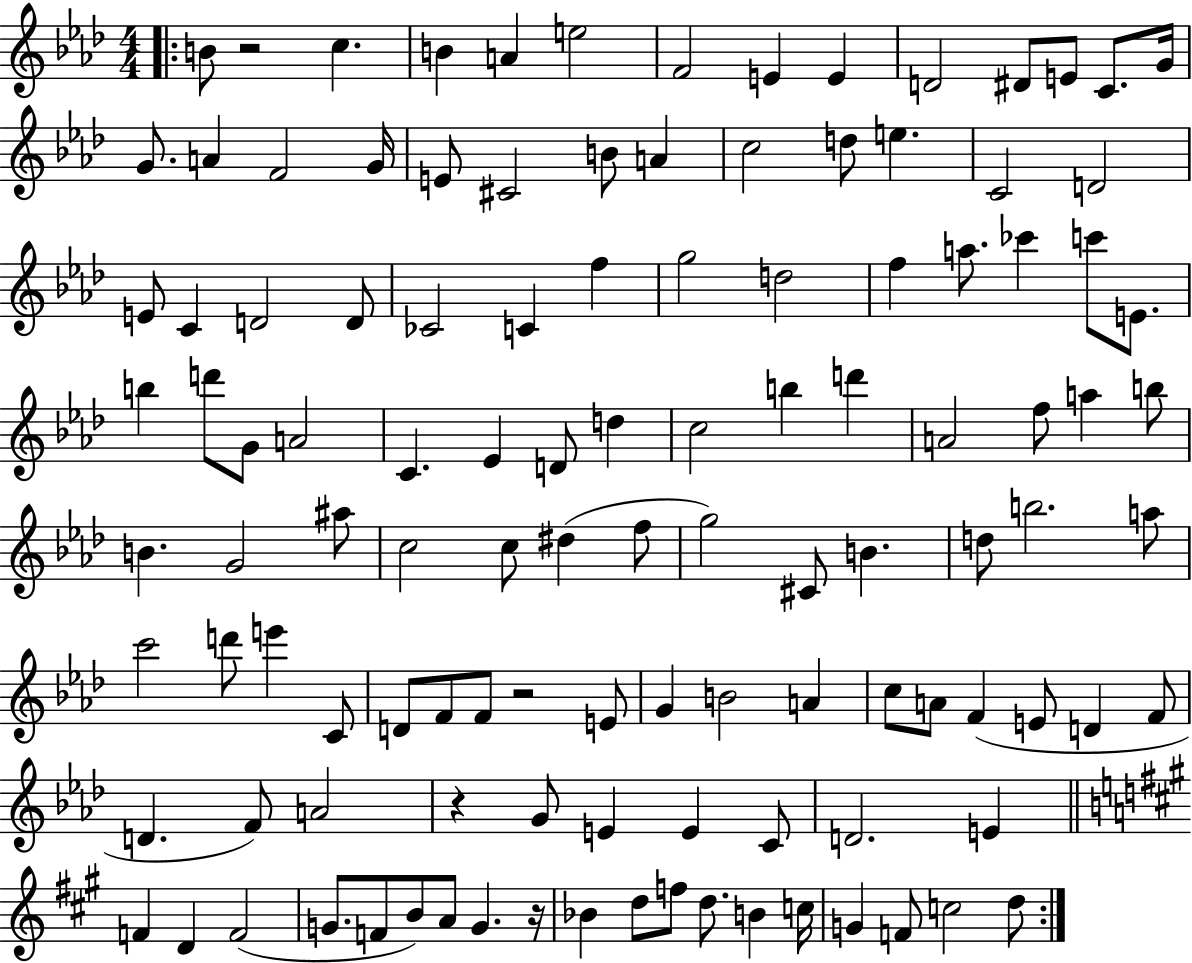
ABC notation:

X:1
T:
M:4/4
L:1/8
K:Ab
|: =B z4 c3 | =B2 =A2 =e4 | F4 =E2 =E2 | =D4 ^D =E C3/2 G/2 |
G3/2 =A2 F4 G/2 | =E ^C4 =B =A2 | c4 =d =e3 | C4 =D4 |
=E C2 =D4 =D | _C4 =C2 f2 | g4 =d4 | f2 =a3/2 _c'2 =c' =E3/2 |
=b2 =d' G =A4 | C3 E2 =D =d2 | c4 =b2 =d'2 | =A4 f =a2 =b |
=B3 G4 ^a | c4 c (^d2 f | g4) ^C =B3 | =d =b6 =a |
c'4 =d' =e'2 C | =D F F z4 =E | G2 =B4 =A2 | c =A (F2 =E =D2 F |
=D3 F) =A4 | z2 G =E2 =E2 C | =D6 =E2 ||
K:A
=F2 D2 (=F4 | =G3/2 =F B) A =G3 z/2 | _B2 d =f d3/2 =B2 =c/2 | =G2 =F =c4 d :|